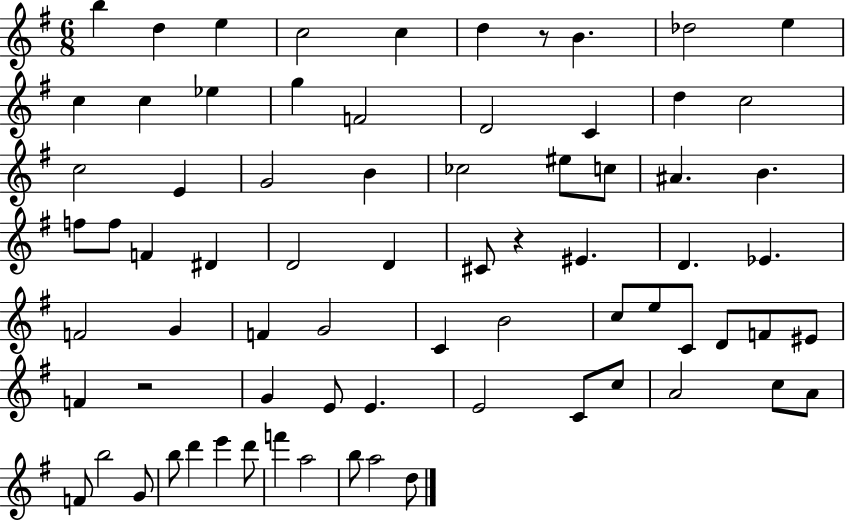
{
  \clef treble
  \numericTimeSignature
  \time 6/8
  \key g \major
  b''4 d''4 e''4 | c''2 c''4 | d''4 r8 b'4. | des''2 e''4 | \break c''4 c''4 ees''4 | g''4 f'2 | d'2 c'4 | d''4 c''2 | \break c''2 e'4 | g'2 b'4 | ces''2 eis''8 c''8 | ais'4. b'4. | \break f''8 f''8 f'4 dis'4 | d'2 d'4 | cis'8 r4 eis'4. | d'4. ees'4. | \break f'2 g'4 | f'4 g'2 | c'4 b'2 | c''8 e''8 c'8 d'8 f'8 eis'8 | \break f'4 r2 | g'4 e'8 e'4. | e'2 c'8 c''8 | a'2 c''8 a'8 | \break f'8 b''2 g'8 | b''8 d'''4 e'''4 d'''8 | f'''4 a''2 | b''8 a''2 d''8 | \break \bar "|."
}